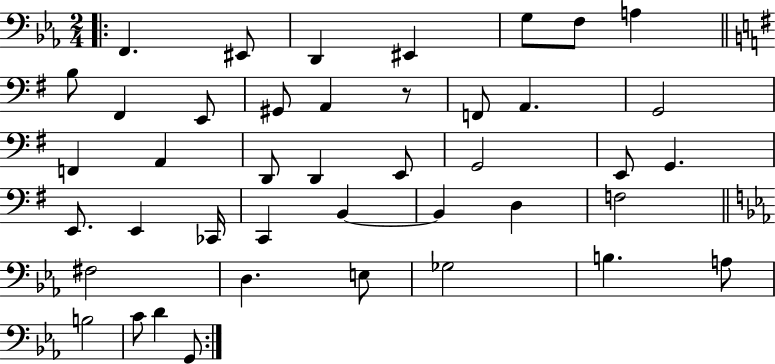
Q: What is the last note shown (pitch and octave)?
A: G2